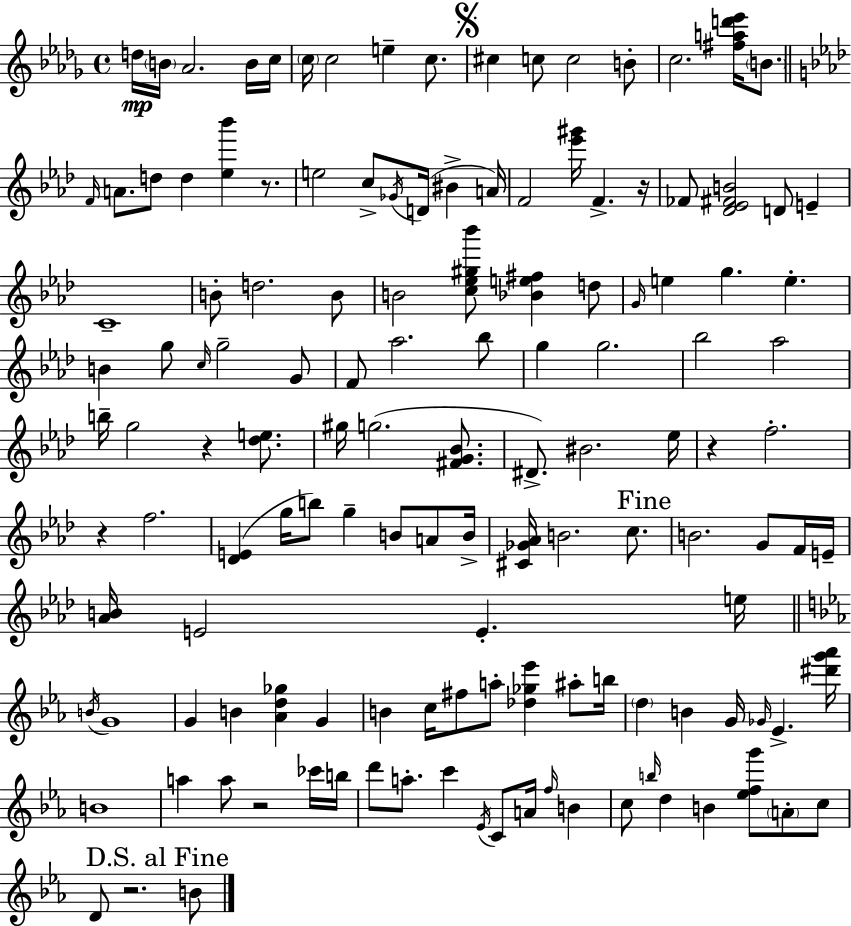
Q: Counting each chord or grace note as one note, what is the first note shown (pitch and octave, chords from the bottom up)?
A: D5